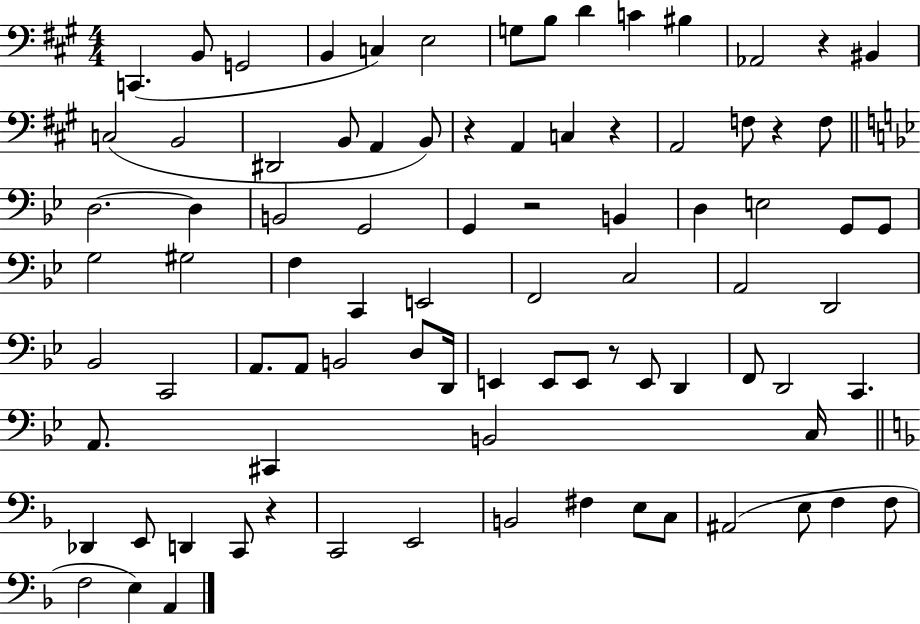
C2/q. B2/e G2/h B2/q C3/q E3/h G3/e B3/e D4/q C4/q B#3/q Ab2/h R/q B#2/q C3/h B2/h D#2/h B2/e A2/q B2/e R/q A2/q C3/q R/q A2/h F3/e R/q F3/e D3/h. D3/q B2/h G2/h G2/q R/h B2/q D3/q E3/h G2/e G2/e G3/h G#3/h F3/q C2/q E2/h F2/h C3/h A2/h D2/h Bb2/h C2/h A2/e. A2/e B2/h D3/e D2/s E2/q E2/e E2/e R/e E2/e D2/q F2/e D2/h C2/q. A2/e. C#2/q B2/h C3/s Db2/q E2/e D2/q C2/e R/q C2/h E2/h B2/h F#3/q E3/e C3/e A#2/h E3/e F3/q F3/e F3/h E3/q A2/q